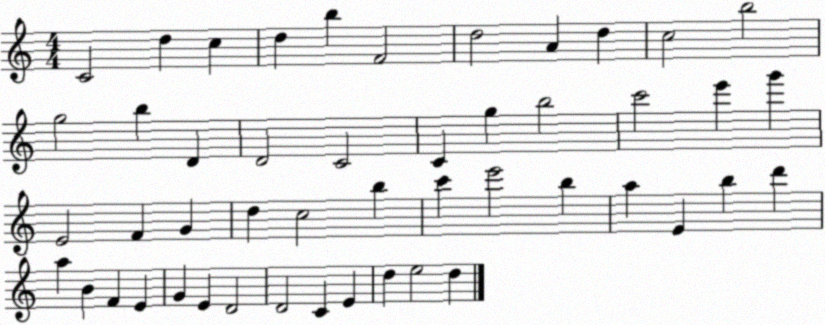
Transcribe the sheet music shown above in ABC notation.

X:1
T:
M:4/4
L:1/8
K:C
C4 d2 c2 | d2 b2 F4 | d4 A2 d2 | c4 b4 |
g4 b2 D2 | D4 C4 | C2 g2 b4 | c'4 e'2 g'2 |
E4 F2 G2 | d2 c4 b2 | c'2 e'4 b2 | a2 E2 b2 d'2 |
a2 B2 F2 E2 | G2 E2 D4 | D4 C2 E2 | d2 e4 d2 |]